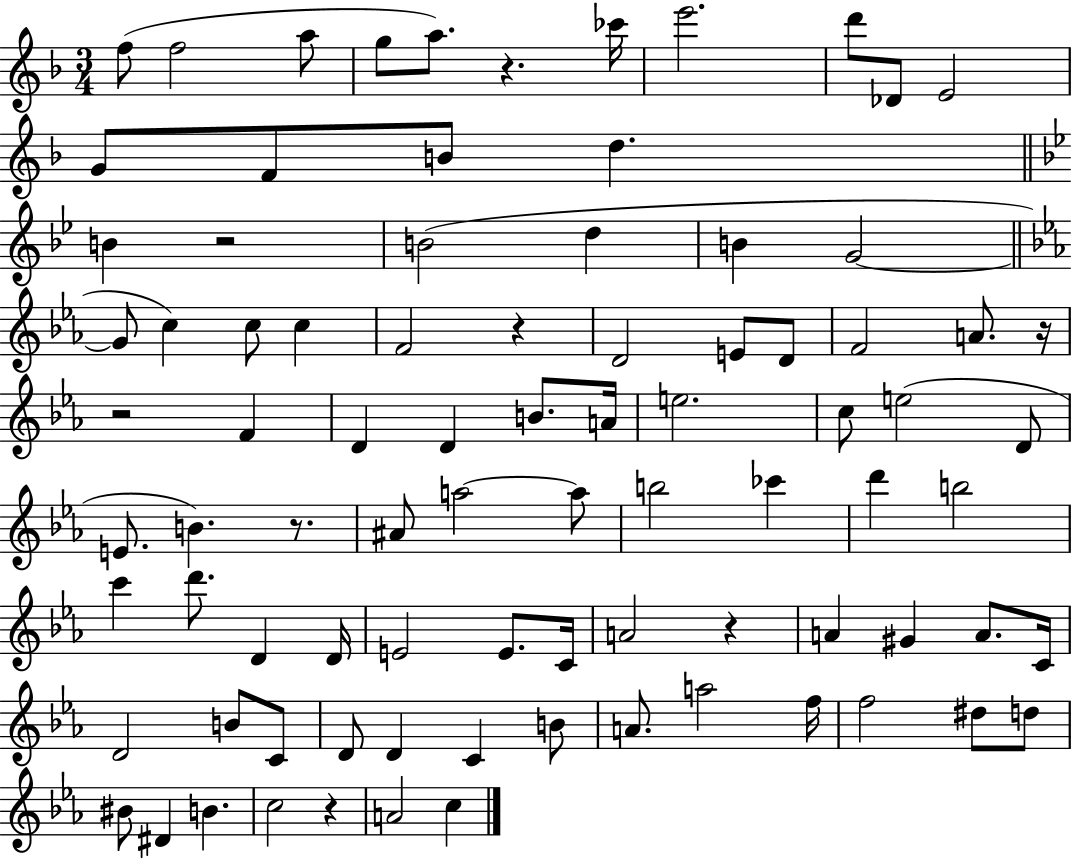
{
  \clef treble
  \numericTimeSignature
  \time 3/4
  \key f \major
  f''8( f''2 a''8 | g''8 a''8.) r4. ces'''16 | e'''2. | d'''8 des'8 e'2 | \break g'8 f'8 b'8 d''4. | \bar "||" \break \key bes \major b'4 r2 | b'2( d''4 | b'4 g'2~ | \bar "||" \break \key ees \major g'8 c''4) c''8 c''4 | f'2 r4 | d'2 e'8 d'8 | f'2 a'8. r16 | \break r2 f'4 | d'4 d'4 b'8. a'16 | e''2. | c''8 e''2( d'8 | \break e'8. b'4.) r8. | ais'8 a''2~ a''8 | b''2 ces'''4 | d'''4 b''2 | \break c'''4 d'''8. d'4 d'16 | e'2 e'8. c'16 | a'2 r4 | a'4 gis'4 a'8. c'16 | \break d'2 b'8 c'8 | d'8 d'4 c'4 b'8 | a'8. a''2 f''16 | f''2 dis''8 d''8 | \break bis'8 dis'4 b'4. | c''2 r4 | a'2 c''4 | \bar "|."
}